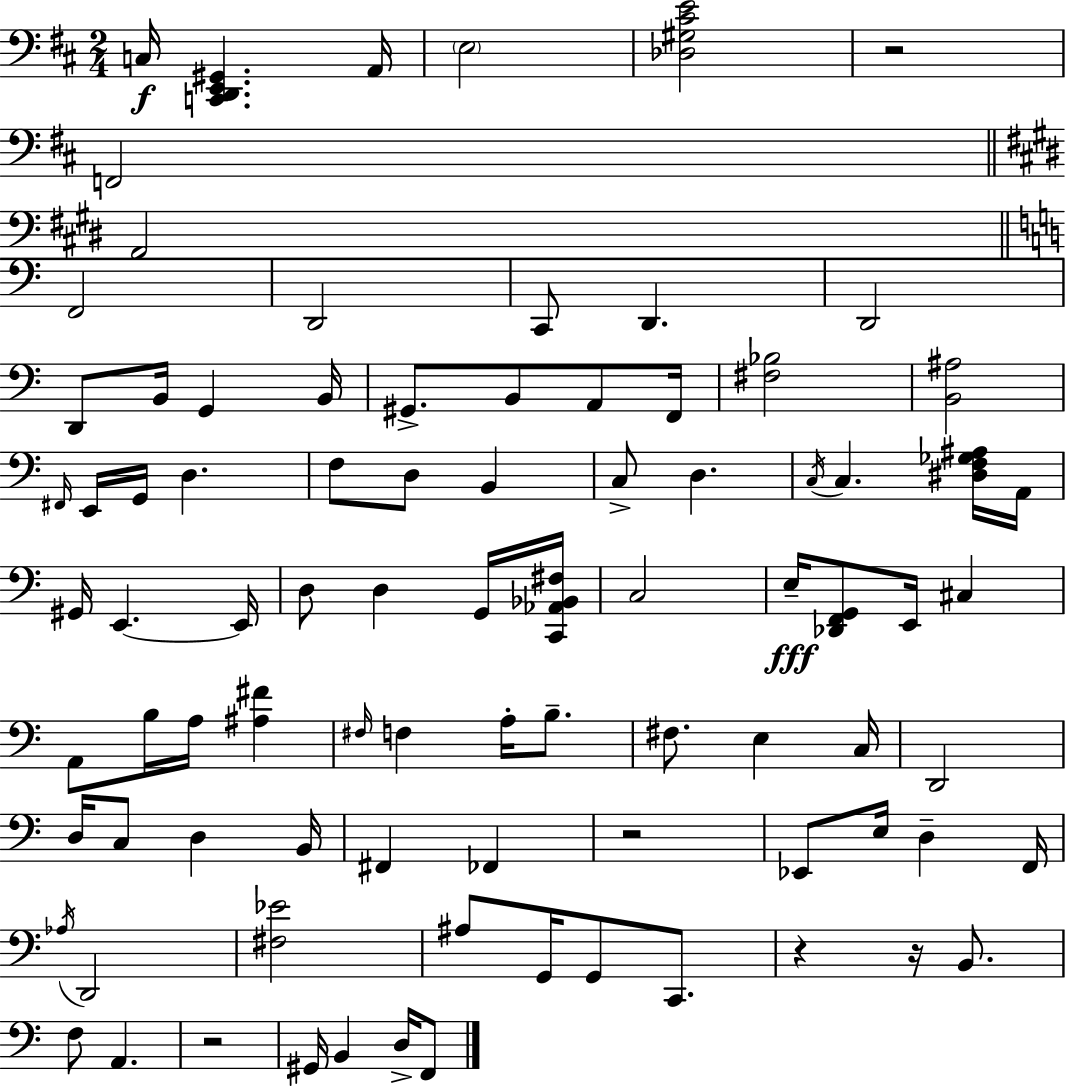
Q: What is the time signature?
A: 2/4